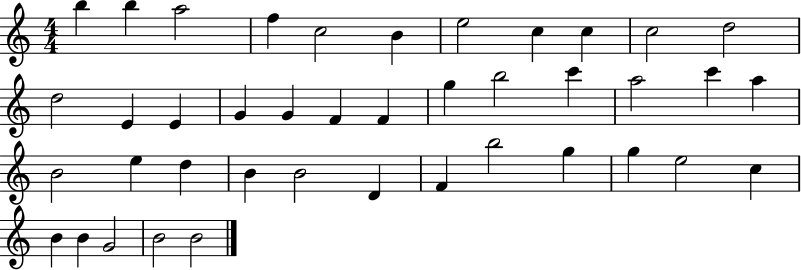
B5/q B5/q A5/h F5/q C5/h B4/q E5/h C5/q C5/q C5/h D5/h D5/h E4/q E4/q G4/q G4/q F4/q F4/q G5/q B5/h C6/q A5/h C6/q A5/q B4/h E5/q D5/q B4/q B4/h D4/q F4/q B5/h G5/q G5/q E5/h C5/q B4/q B4/q G4/h B4/h B4/h